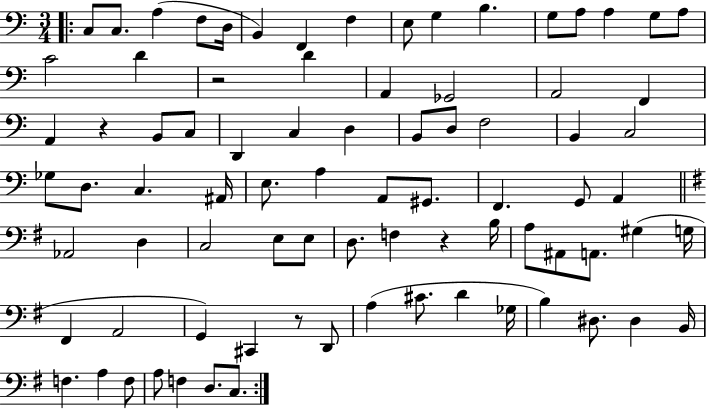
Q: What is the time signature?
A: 3/4